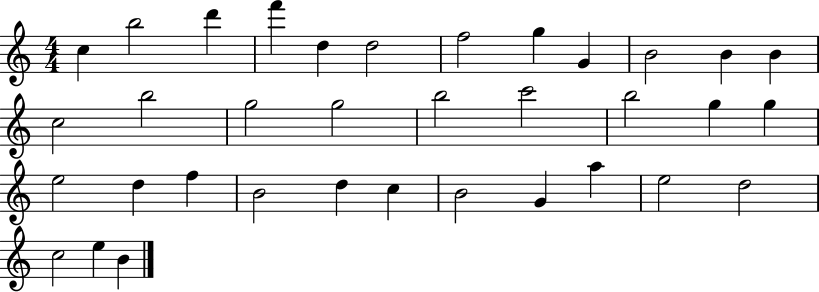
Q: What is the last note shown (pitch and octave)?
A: B4